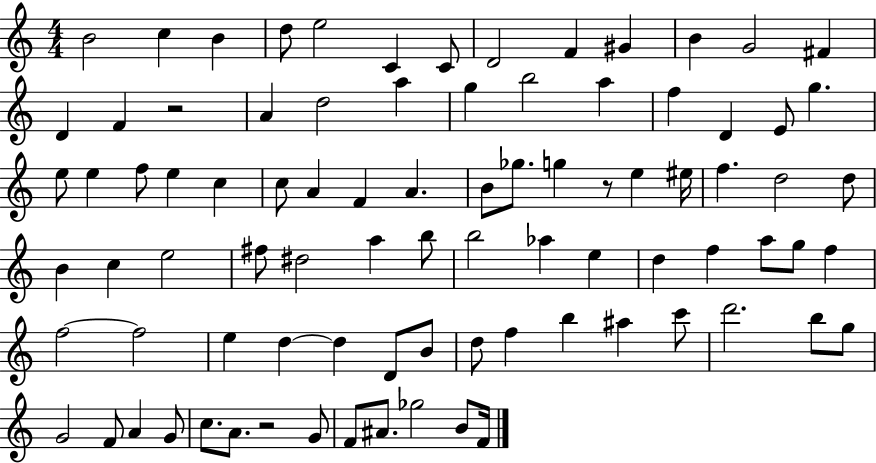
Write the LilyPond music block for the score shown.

{
  \clef treble
  \numericTimeSignature
  \time 4/4
  \key c \major
  b'2 c''4 b'4 | d''8 e''2 c'4 c'8 | d'2 f'4 gis'4 | b'4 g'2 fis'4 | \break d'4 f'4 r2 | a'4 d''2 a''4 | g''4 b''2 a''4 | f''4 d'4 e'8 g''4. | \break e''8 e''4 f''8 e''4 c''4 | c''8 a'4 f'4 a'4. | b'8 ges''8. g''4 r8 e''4 eis''16 | f''4. d''2 d''8 | \break b'4 c''4 e''2 | fis''8 dis''2 a''4 b''8 | b''2 aes''4 e''4 | d''4 f''4 a''8 g''8 f''4 | \break f''2~ f''2 | e''4 d''4~ d''4 d'8 b'8 | d''8 f''4 b''4 ais''4 c'''8 | d'''2. b''8 g''8 | \break g'2 f'8 a'4 g'8 | c''8. a'8. r2 g'8 | f'8 ais'8. ges''2 b'8 f'16 | \bar "|."
}